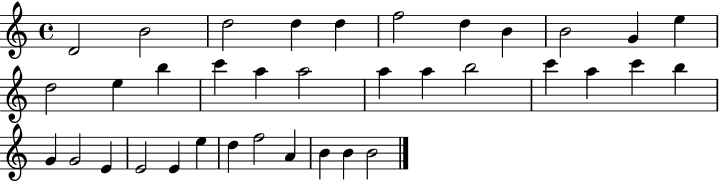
{
  \clef treble
  \time 4/4
  \defaultTimeSignature
  \key c \major
  d'2 b'2 | d''2 d''4 d''4 | f''2 d''4 b'4 | b'2 g'4 e''4 | \break d''2 e''4 b''4 | c'''4 a''4 a''2 | a''4 a''4 b''2 | c'''4 a''4 c'''4 b''4 | \break g'4 g'2 e'4 | e'2 e'4 e''4 | d''4 f''2 a'4 | b'4 b'4 b'2 | \break \bar "|."
}